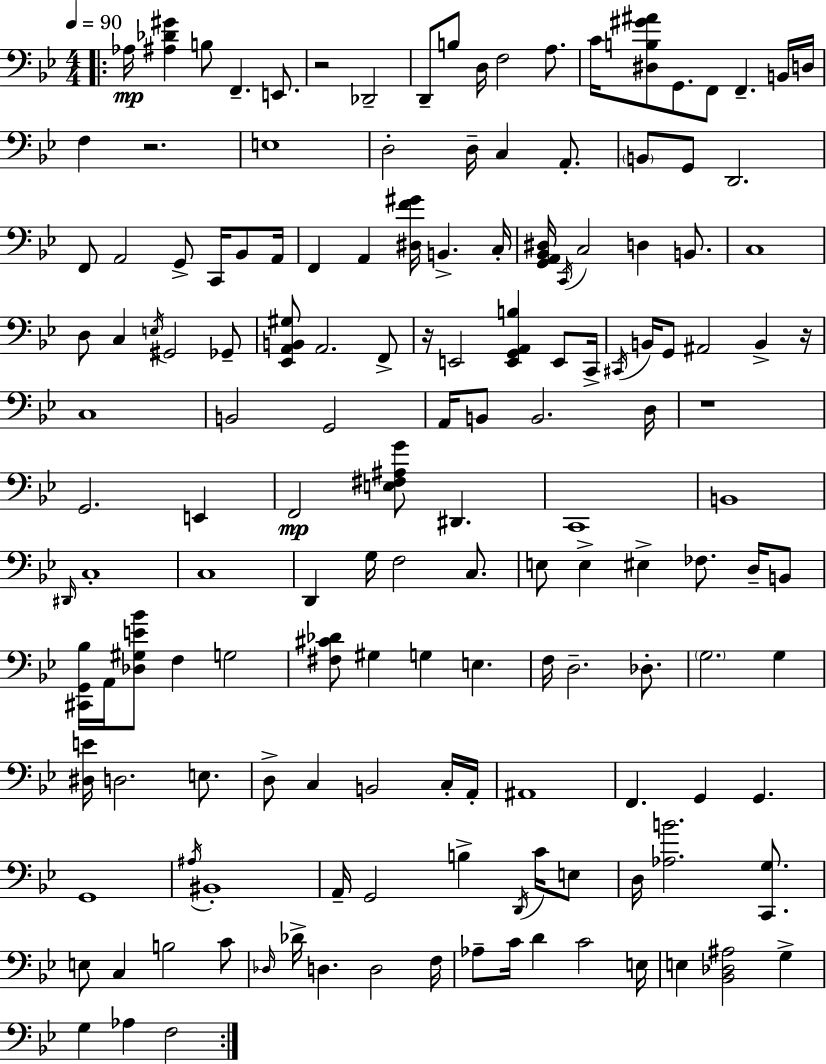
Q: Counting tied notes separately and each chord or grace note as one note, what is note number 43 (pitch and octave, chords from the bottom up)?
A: B2